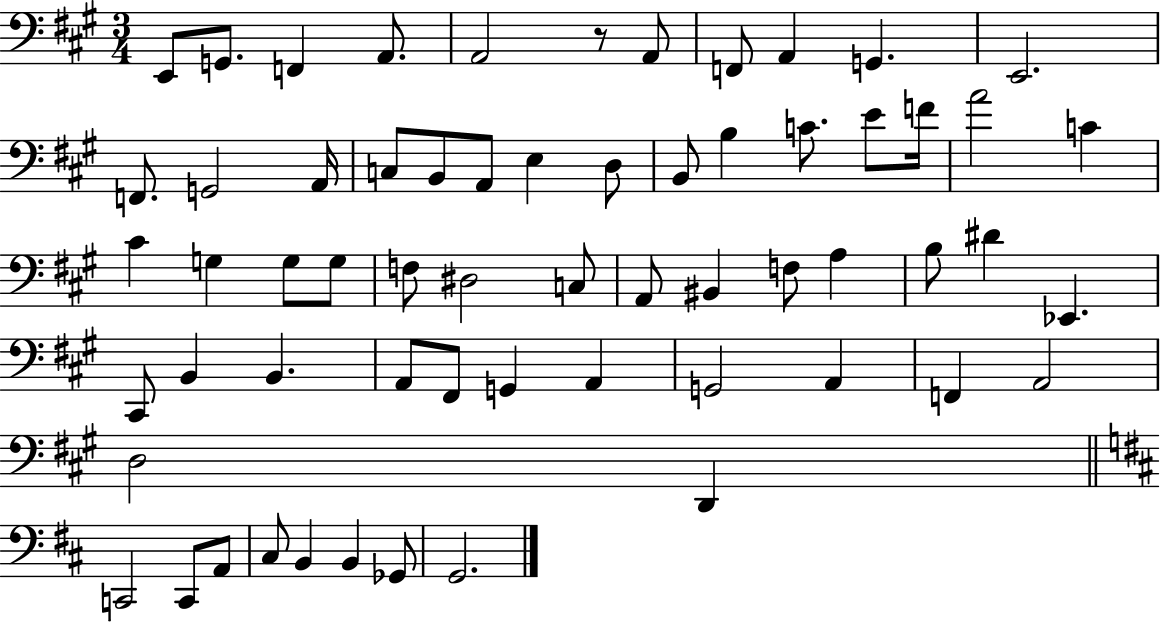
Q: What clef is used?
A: bass